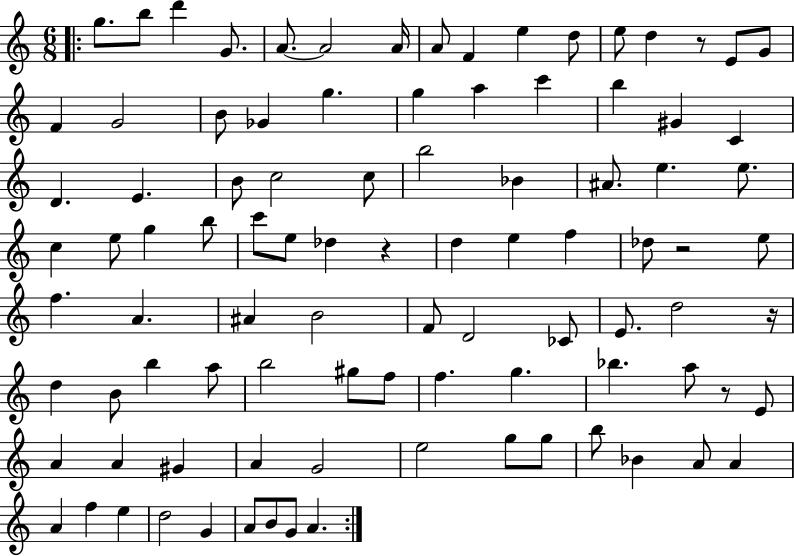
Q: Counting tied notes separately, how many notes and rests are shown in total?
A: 95